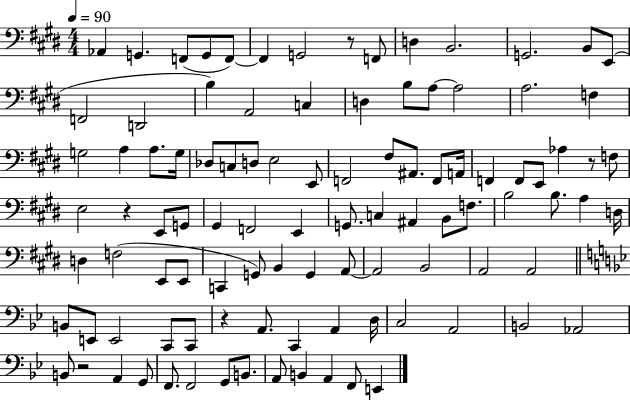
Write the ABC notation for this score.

X:1
T:
M:4/4
L:1/8
Q:1/4=90
K:E clef=bass
_A,,2 =G,,3 (=F,, =G,, =F,,-) | =F,,2 =G,,4 z =F,, | =D,2 B,,6 | =G,,6 B,, (E,, |
=F,,4 =D,,4 | B,2) A,,4 =C,2 | =D,2 B, A,- A,4 | A,6 =F,2 |
=G,4 A,2 A,3/2 =G,/2 | _D, =C, =D, E,4 E,, | =F,,4 ^F, ^A,,3/2 =F,, =A,,/2 | =F,,2 =F,, E,, _A,2 z =F, |
E,4 z2 E,, =G,, | G,,2 =F,,4 E,,2 | =G,,3/2 =C,2 ^A,,2 B,, =F,3/2 | B,4 B,3/2 A,2 =D,/2 |
=D,2 (=F,4 E,, E,, | =C,,2 =G,,) B,,2 =G,,2 A,,- | A,,4 B,,4 | A,,4 A,,4 ||
K:Gm clef=bass
=B,, =E,, =E,,4 C,, C,, | z2 A,,3/2 C,,2 A,,2 D,/2 | C,4 A,,4 | =B,,4 _A,,4 |
=B,, z4 A,,2 G,, | F,,3/2 F,,4 G,, =B,,3/2 | A,, =B,,2 A,,2 F,, =E,,2 |]